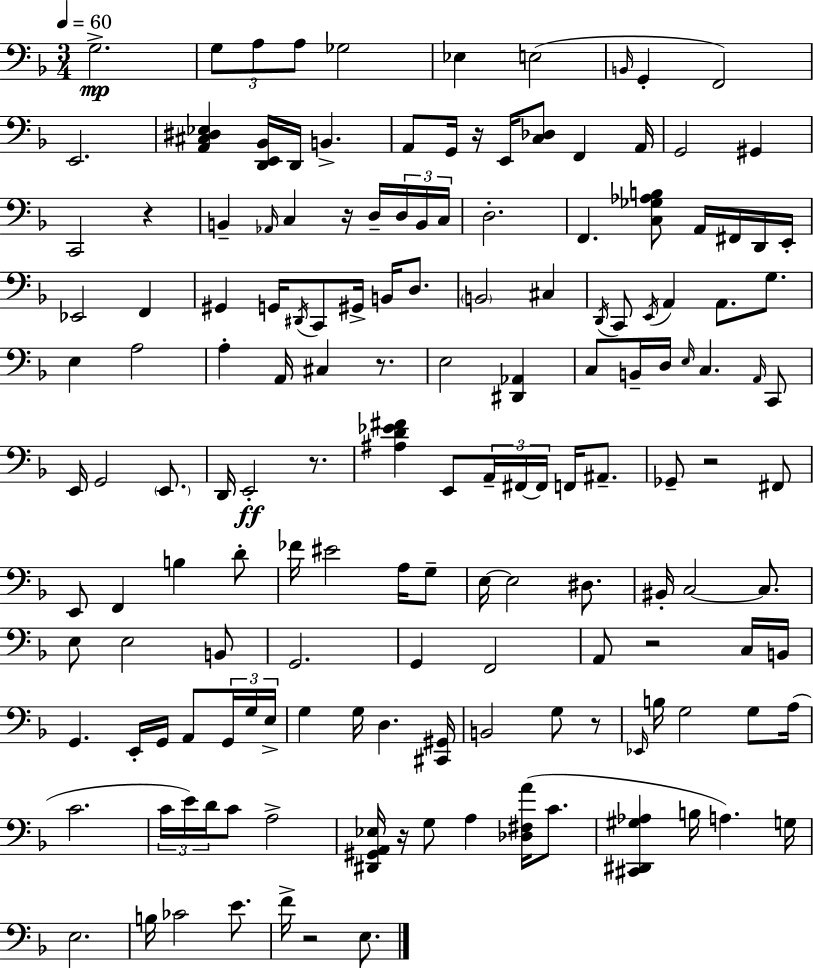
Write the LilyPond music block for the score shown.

{
  \clef bass
  \numericTimeSignature
  \time 3/4
  \key f \major
  \tempo 4 = 60
  g2.->\mp | \tuplet 3/2 { g8 a8 a8 } ges2 | ees4 e2( | \grace { b,16 } g,4-. f,2) | \break e,2. | <a, cis dis ees>4 <d, e, bes,>16 d,16 b,4.-> | a,8 g,16 r16 e,16 <c des>8 f,4 a,16 | g,2 gis,4 | \break c,2 r4 | b,4-- \grace { aes,16 } c4 r16 d16-- \tuplet 3/2 { d16 b,16 c16 } | d2.-. | f,4. <c ges aes b>8 a,16 fis,16 d,16 e,16-. | \break ees,2 f,4 | gis,4 g,16 \acciaccatura { dis,16 } c,8 gis,16-> b,16 d8. | \parenthesize b,2 cis4 | \acciaccatura { d,16 } c,8 \acciaccatura { e,16 } a,4 a,8. g8. | \break e4 a2 | a4-. a,16 cis4 r8. | e2 <dis, aes,>4 | c8 b,16-- d16 \grace { e16 } c4. \grace { a,16 } c,8 | \break e,16 g,2 \parenthesize e,8. | d,16 e,2-.\ff r8. | <ais d' ees' fis'>4 e,8 \tuplet 3/2 { a,16-- fis,16~ fis,16 } f,16 ais,8.-- | ges,8-- r2 fis,8 | \break e,8 f,4 b4 d'8-. | fes'16 eis'2 a16 g8-- | e16~ e2 dis8. | bis,16-. c2~ c8. | \break e8 e2 b,8 | g,2. | g,4 f,2 | a,8 r2 c16 b,16 | \break g,4. e,16-. g,16 a,8 \tuplet 3/2 { g,16 g16 e16-> } | g4 g16 d4. <cis, gis,>16 | b,2 g8 r8 | \grace { ees,16 } b16 g2 g8 a16( | \break c'2. | \tuplet 3/2 { c'16 e'16) d'16 } c'8 a2-> | <dis, gis, a, ees>16 r16 g8 a4 <des fis a'>16( c'8. | <cis, dis, gis aes>4 b16 a4.) g16 | \break e2. | b16 ces'2 e'8. | f'16-> r2 e8. | \bar "|."
}